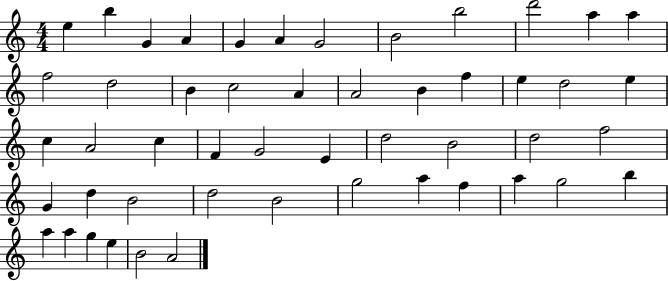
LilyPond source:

{
  \clef treble
  \numericTimeSignature
  \time 4/4
  \key c \major
  e''4 b''4 g'4 a'4 | g'4 a'4 g'2 | b'2 b''2 | d'''2 a''4 a''4 | \break f''2 d''2 | b'4 c''2 a'4 | a'2 b'4 f''4 | e''4 d''2 e''4 | \break c''4 a'2 c''4 | f'4 g'2 e'4 | d''2 b'2 | d''2 f''2 | \break g'4 d''4 b'2 | d''2 b'2 | g''2 a''4 f''4 | a''4 g''2 b''4 | \break a''4 a''4 g''4 e''4 | b'2 a'2 | \bar "|."
}